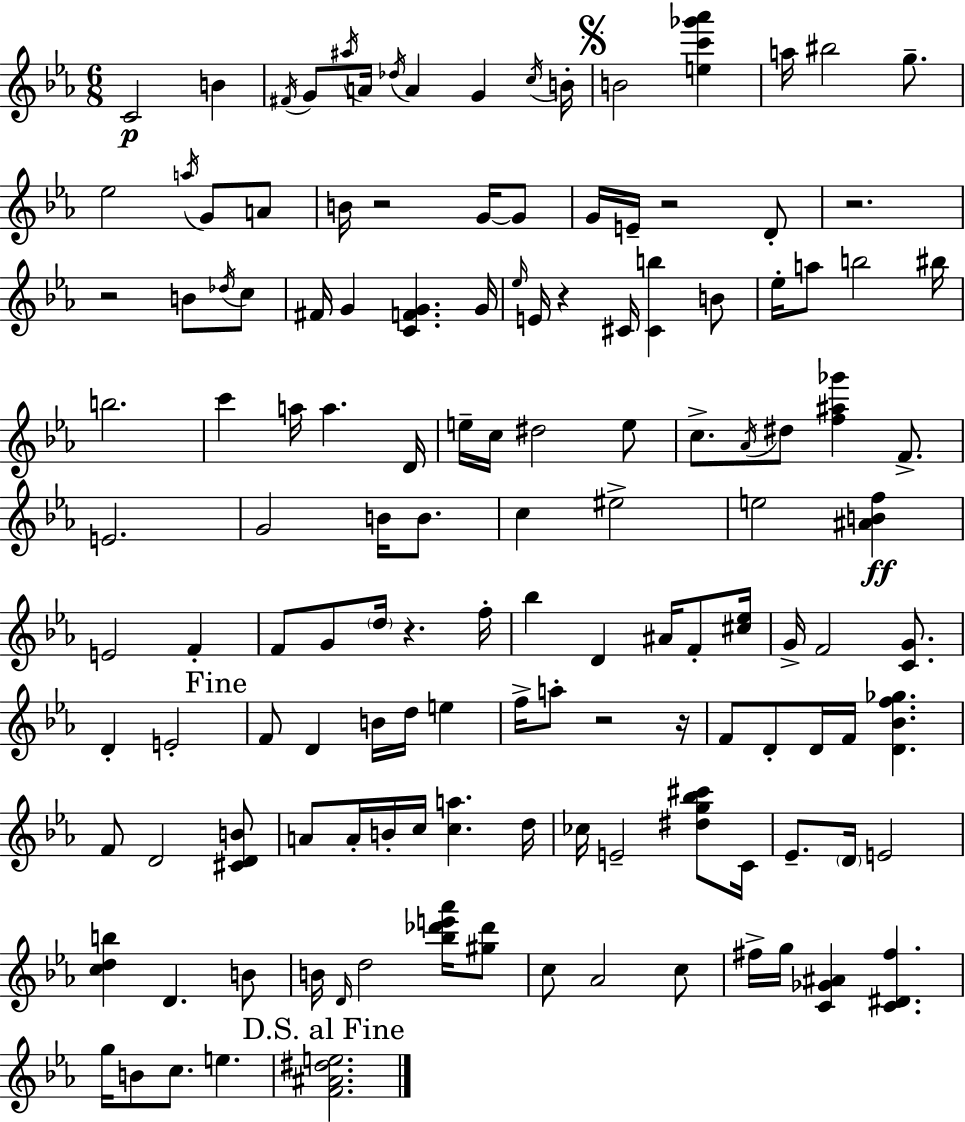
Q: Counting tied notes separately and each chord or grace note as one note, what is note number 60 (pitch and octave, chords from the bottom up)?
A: B4